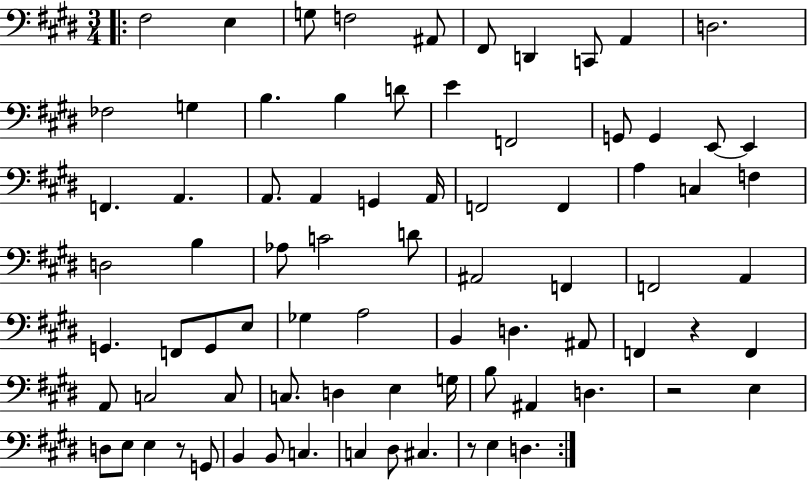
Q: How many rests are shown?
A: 4